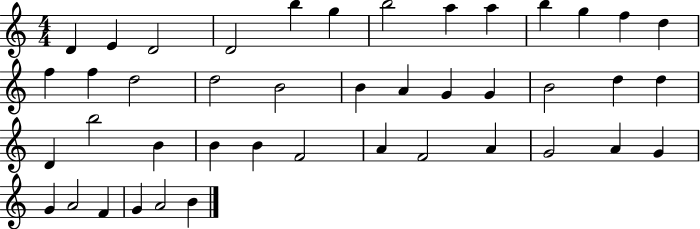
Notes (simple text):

D4/q E4/q D4/h D4/h B5/q G5/q B5/h A5/q A5/q B5/q G5/q F5/q D5/q F5/q F5/q D5/h D5/h B4/h B4/q A4/q G4/q G4/q B4/h D5/q D5/q D4/q B5/h B4/q B4/q B4/q F4/h A4/q F4/h A4/q G4/h A4/q G4/q G4/q A4/h F4/q G4/q A4/h B4/q